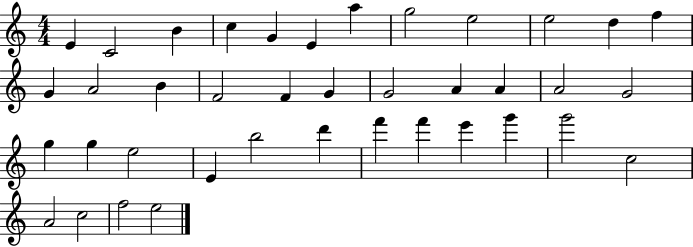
E4/q C4/h B4/q C5/q G4/q E4/q A5/q G5/h E5/h E5/h D5/q F5/q G4/q A4/h B4/q F4/h F4/q G4/q G4/h A4/q A4/q A4/h G4/h G5/q G5/q E5/h E4/q B5/h D6/q F6/q F6/q E6/q G6/q G6/h C5/h A4/h C5/h F5/h E5/h